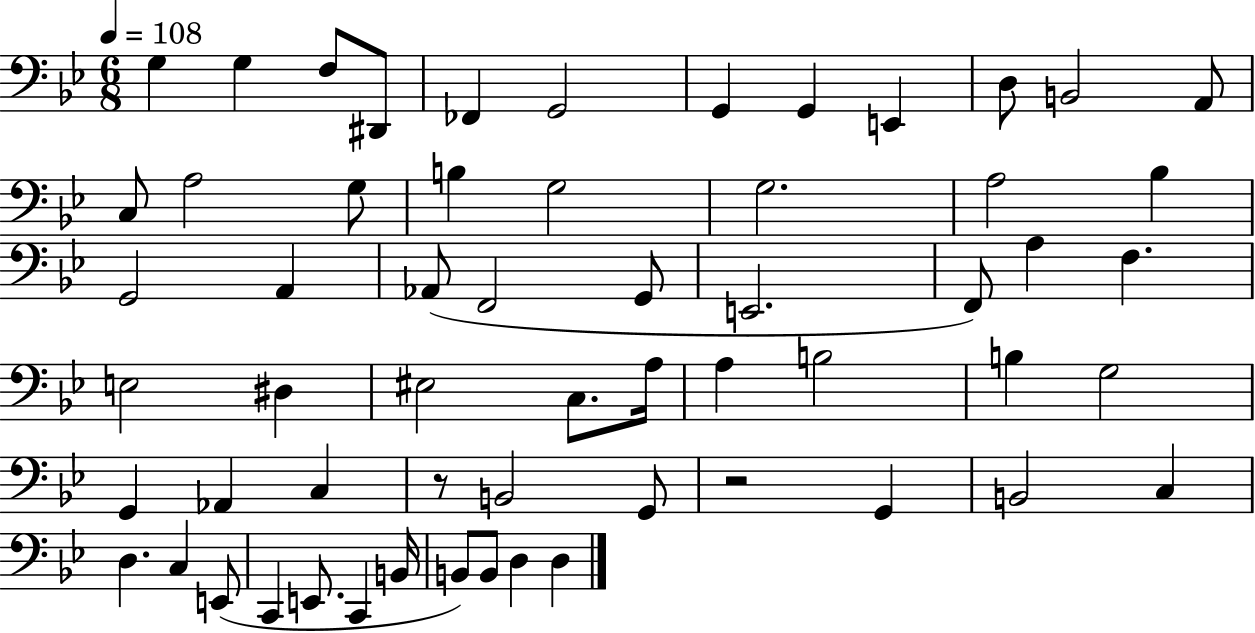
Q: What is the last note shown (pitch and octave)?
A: D3